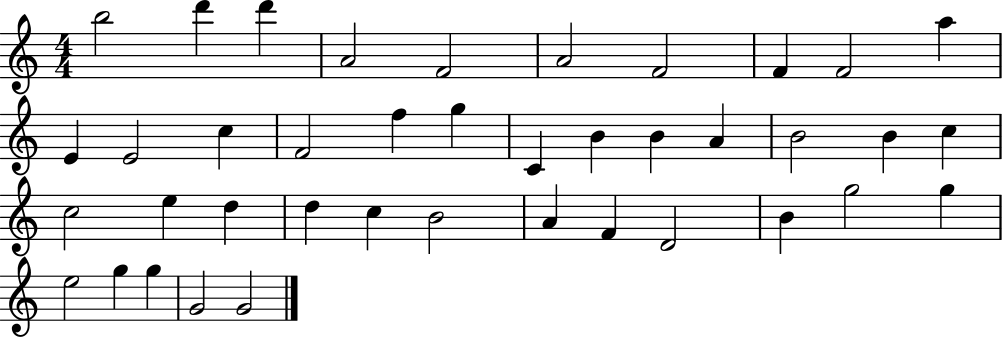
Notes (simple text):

B5/h D6/q D6/q A4/h F4/h A4/h F4/h F4/q F4/h A5/q E4/q E4/h C5/q F4/h F5/q G5/q C4/q B4/q B4/q A4/q B4/h B4/q C5/q C5/h E5/q D5/q D5/q C5/q B4/h A4/q F4/q D4/h B4/q G5/h G5/q E5/h G5/q G5/q G4/h G4/h